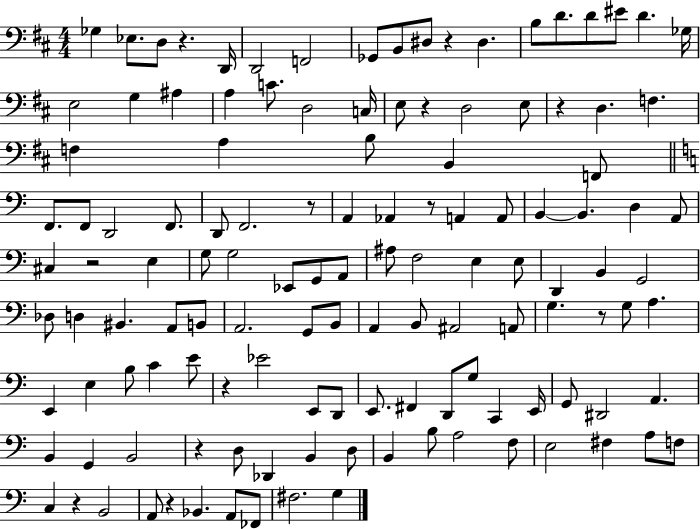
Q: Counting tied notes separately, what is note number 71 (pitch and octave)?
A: B2